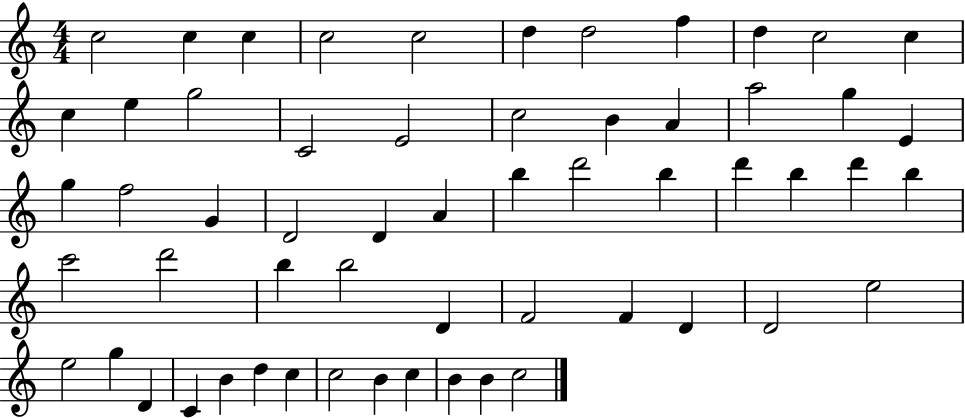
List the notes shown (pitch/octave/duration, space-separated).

C5/h C5/q C5/q C5/h C5/h D5/q D5/h F5/q D5/q C5/h C5/q C5/q E5/q G5/h C4/h E4/h C5/h B4/q A4/q A5/h G5/q E4/q G5/q F5/h G4/q D4/h D4/q A4/q B5/q D6/h B5/q D6/q B5/q D6/q B5/q C6/h D6/h B5/q B5/h D4/q F4/h F4/q D4/q D4/h E5/h E5/h G5/q D4/q C4/q B4/q D5/q C5/q C5/h B4/q C5/q B4/q B4/q C5/h